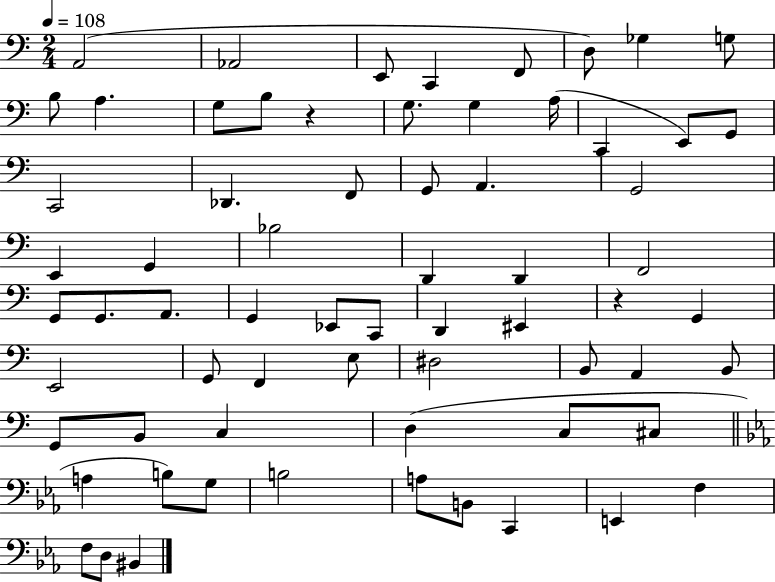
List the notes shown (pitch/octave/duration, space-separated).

A2/h Ab2/h E2/e C2/q F2/e D3/e Gb3/q G3/e B3/e A3/q. G3/e B3/e R/q G3/e. G3/q A3/s C2/q E2/e G2/e C2/h Db2/q. F2/e G2/e A2/q. G2/h E2/q G2/q Bb3/h D2/q D2/q F2/h G2/e G2/e. A2/e. G2/q Eb2/e C2/e D2/q E#2/q R/q G2/q E2/h G2/e F2/q E3/e D#3/h B2/e A2/q B2/e G2/e B2/e C3/q D3/q C3/e C#3/e A3/q B3/e G3/e B3/h A3/e B2/e C2/q E2/q F3/q F3/e D3/e B#2/q